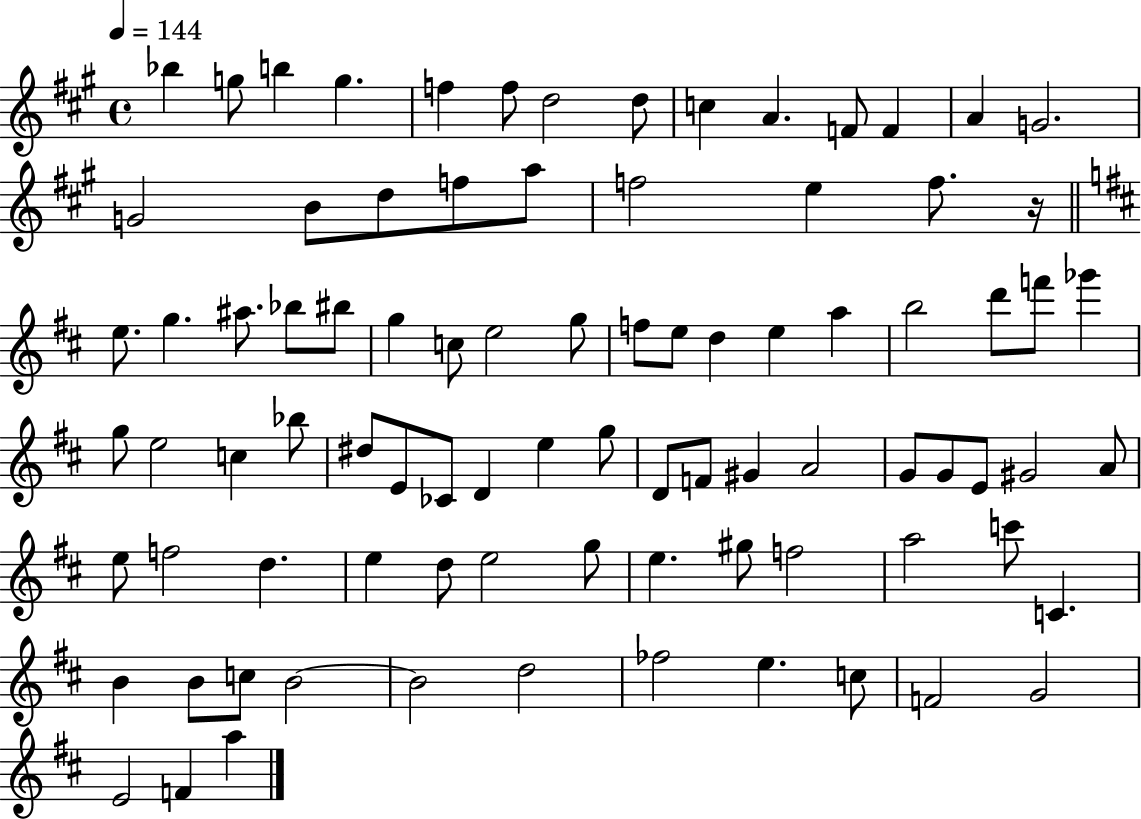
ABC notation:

X:1
T:
M:C
L:1/8
Q:1/4=144
K:A
_b2 =g =b2 =g3 | =f2 =f d4 d | =c2 A3 =F =F2 | A2 =G6 |
=G4 B d =f a | =f4 e2 =f3/2 z/2 ||
K:Bm
e3/2 g3 ^a3/2 _b ^b | g2 =c e4 g | =f e d2 e2 a2 | b4 d' =f' _g'2 |
g e4 =c2 _b | ^d E _C =D2 e2 g | D =F ^G2 A4 | G G E ^G4 A |
e =f4 d3 | e2 d e4 g | e3 ^g =f4 | a4 =c' =C3 |
B2 B =c B4- | B4 d4 | _f4 e3 =c | =F4 G4 |
E4 =F2 a2 |]